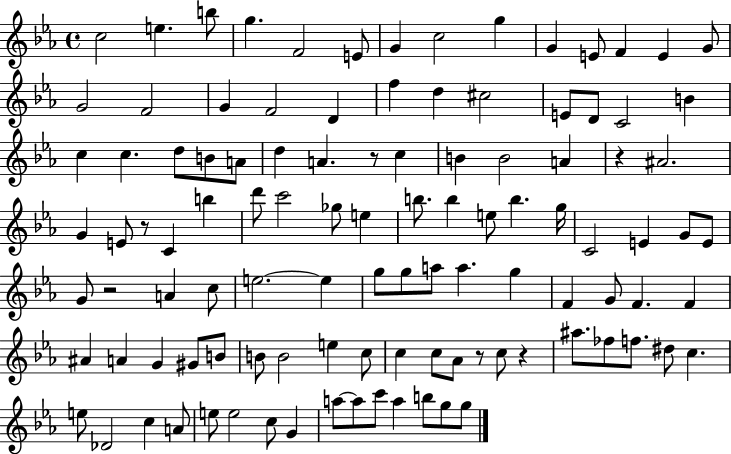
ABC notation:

X:1
T:
M:C
L:1/8
K:Eb
c4 =e3 =b | g3 F4 =E | G2 c4 g2 | G2 =E F2 =E2 G |
G4 F4 | G2 F4 D2 | f2 d2 ^c4 | =E D C4 =B2 |
c2 c3 d =B =A | d2 =A3 z c2 | =B2 =B4 =A2 | z2 ^A6 |
G2 =E z C2 =b2 | d' c'4 _g =e2 | =b3/2 =b2 =e =b3 g/2 | C4 =E2 G =E |
G z4 =A2 c | =e6- =e2 | g g =a =a3 g2 | F2 G F3 F2 |
^A2 =A2 G2 ^G =B | =B =B4 =e2 c | c2 c A z c z2 | ^a3/2 _f =f3/2 ^d c3 |
=e _D4 c2 =A | =e =e4 c G2 | =a- =a c' =a2 =b g g |]